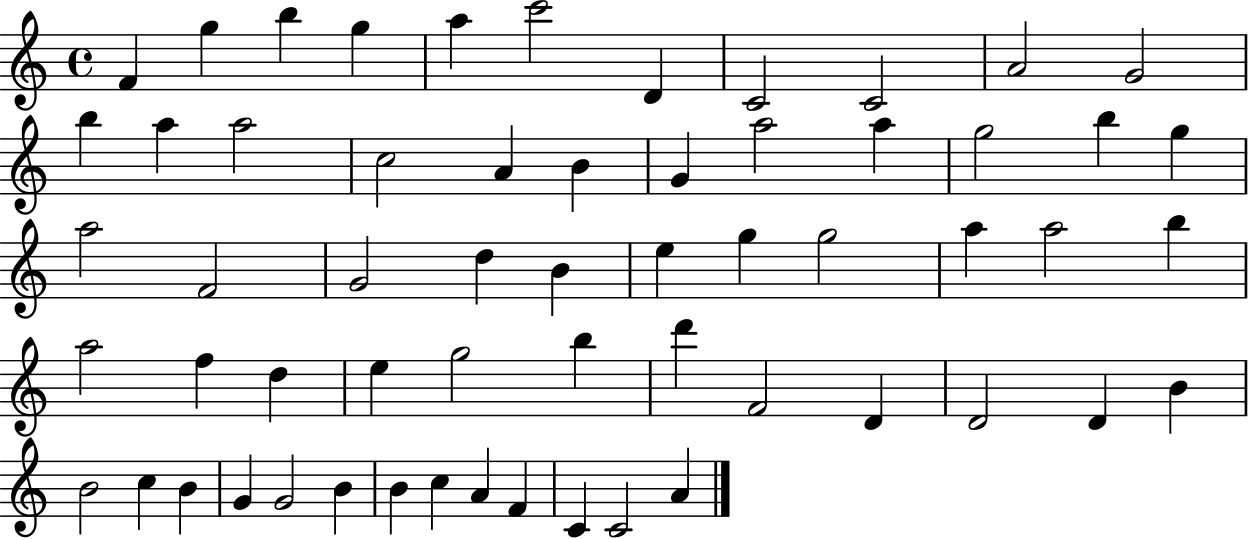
{
  \clef treble
  \time 4/4
  \defaultTimeSignature
  \key c \major
  f'4 g''4 b''4 g''4 | a''4 c'''2 d'4 | c'2 c'2 | a'2 g'2 | \break b''4 a''4 a''2 | c''2 a'4 b'4 | g'4 a''2 a''4 | g''2 b''4 g''4 | \break a''2 f'2 | g'2 d''4 b'4 | e''4 g''4 g''2 | a''4 a''2 b''4 | \break a''2 f''4 d''4 | e''4 g''2 b''4 | d'''4 f'2 d'4 | d'2 d'4 b'4 | \break b'2 c''4 b'4 | g'4 g'2 b'4 | b'4 c''4 a'4 f'4 | c'4 c'2 a'4 | \break \bar "|."
}